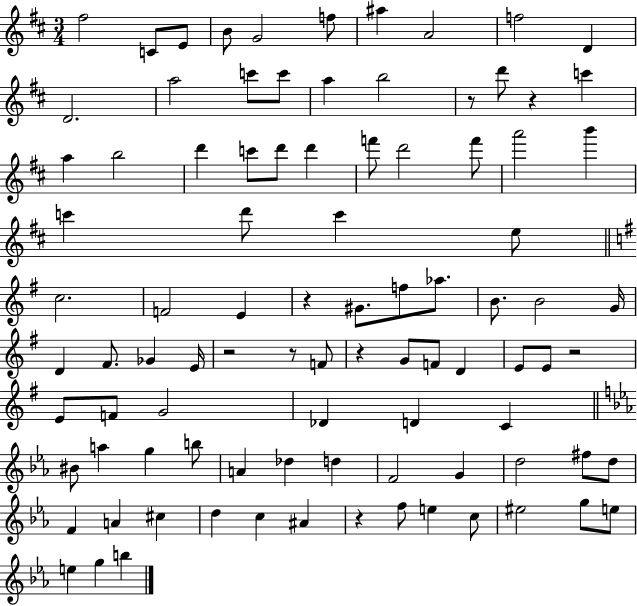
F#5/h C4/e E4/e B4/e G4/h F5/e A#5/q A4/h F5/h D4/q D4/h. A5/h C6/e C6/e A5/q B5/h R/e D6/e R/q C6/q A5/q B5/h D6/q C6/e D6/e D6/q F6/e D6/h F6/e A6/h B6/q C6/q D6/e C6/q E5/e C5/h. F4/h E4/q R/q G#4/e. F5/e Ab5/e. B4/e. B4/h G4/s D4/q F#4/e. Gb4/q E4/s R/h R/e F4/e R/q G4/e F4/e D4/q E4/e E4/e R/h E4/e F4/e G4/h Db4/q D4/q C4/q B#4/e A5/q G5/q B5/e A4/q Db5/q D5/q F4/h G4/q D5/h F#5/e D5/e F4/q A4/q C#5/q D5/q C5/q A#4/q R/q F5/e E5/q C5/e E#5/h G5/e E5/e E5/q G5/q B5/q